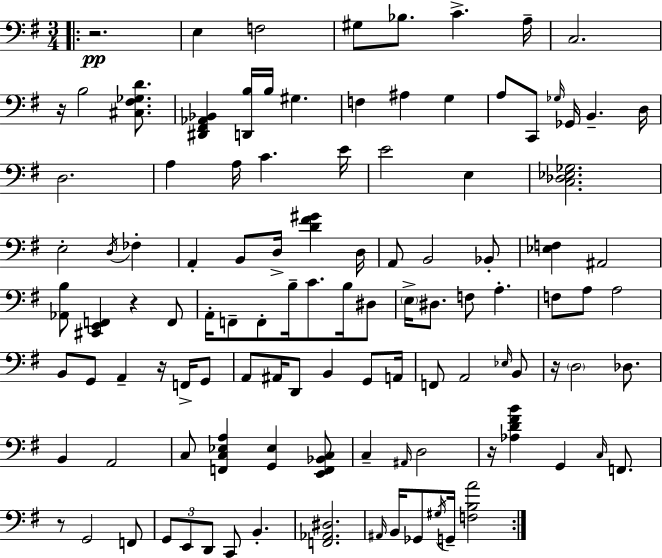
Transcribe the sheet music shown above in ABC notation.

X:1
T:
M:3/4
L:1/8
K:G clef=bass
|: !pp!z6 | E,2 =F,4 | ^G, _B,3/2 !accent!C3 !tenuto!A,/2 | C,6 |
z/2 B,4 [^C,F,_G,D]3/2 | [^D,,F,,_A,,_B,,]2 [=D,,=B,]/2 =B,/2 ^G,3 | =F,2 ^A,2 G,2 | A, C,, {_G,/2} _G,,/2 !tenuto!B,,3 D,/2 |
D,6 | A,2 A,/2 C3 E/2 | E4 E,2 | [C,_D,_E,_G,]6 |
.E,4 {/D,/2} ._F,2 | .A,,2 B,, !accent!D,/2 [DF^G]2 D,/2 | A,, B,,4 ._B,, | [_E,=F,]2 ^A,,4 |
[_A,,B,] [^C,,E,,=F,,]2 z2 =F,, | .A,,/2 !tenuto!=F,, .=F,, !tenuto!B,/2 C3/2 B,/2 ^D, | !accent!E,/2 ^D,3/2 =F, .A,3 | =F, A, A,4 |
B,, G,, !tenuto!A,,2 z/2 !accent!=F,,/2 G,, | A,, ^A,,/2 D,, B,,2 G,, =A,,/2 | =F,, A,,4 {_E,/2} B,, | z/2 D,4 _D,3/2 |
B,,2 A,,4 | C, [=F,,C,_E,A,]2 [G,,_E,]2 [=E,,=F,,_B,,C,] | !tenuto!C,2 {^A,,/2} D,4 | z/2 [_A,DFB]2 G,,2 {C,/2} =F,,3/2 |
z G,,4 =F,, | (3G,, E,, D,, C,, .B,,3 | [=F,,_A,,^D,]6 | {^A,,/2} B,,/2 _G,, {/^G,/2} !tenuto!=G,,/2 [=F,B,=A]4 :|